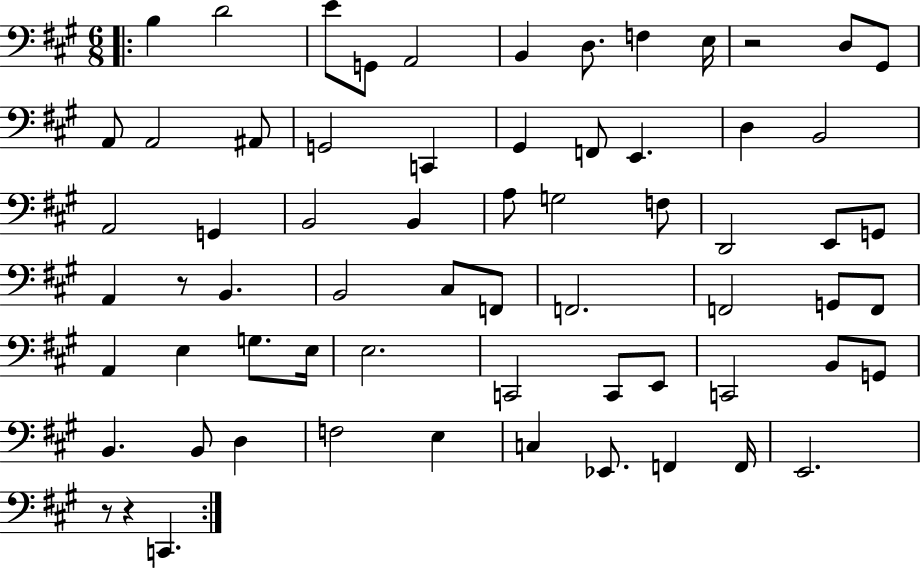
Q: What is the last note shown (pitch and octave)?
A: C2